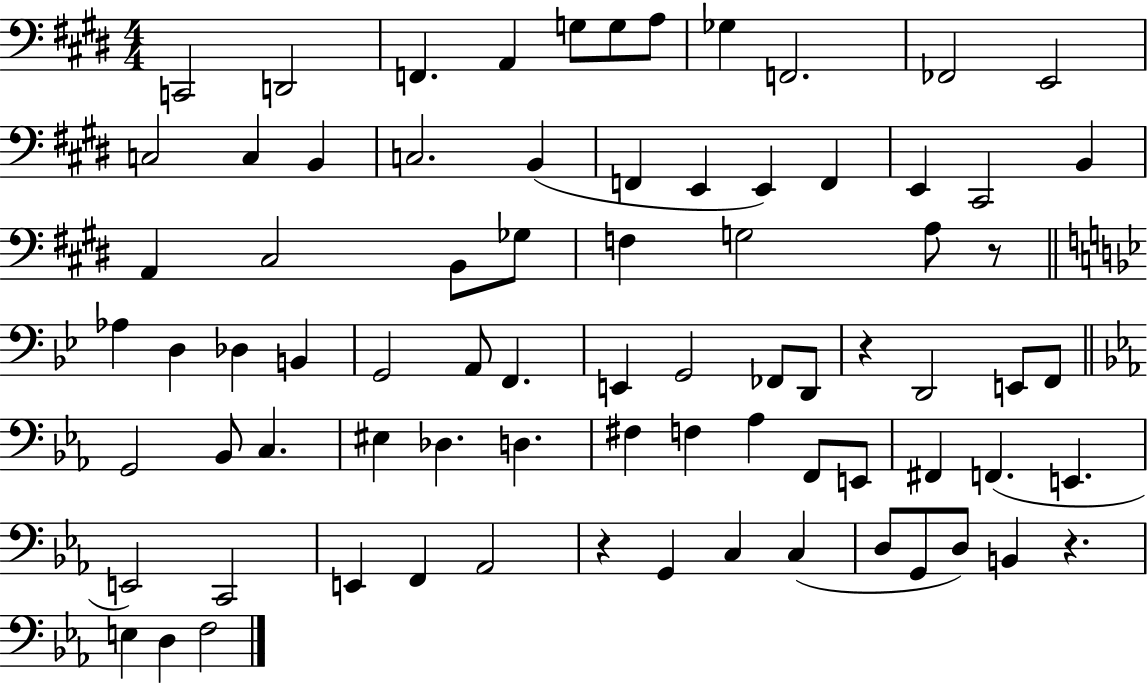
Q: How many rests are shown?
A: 4